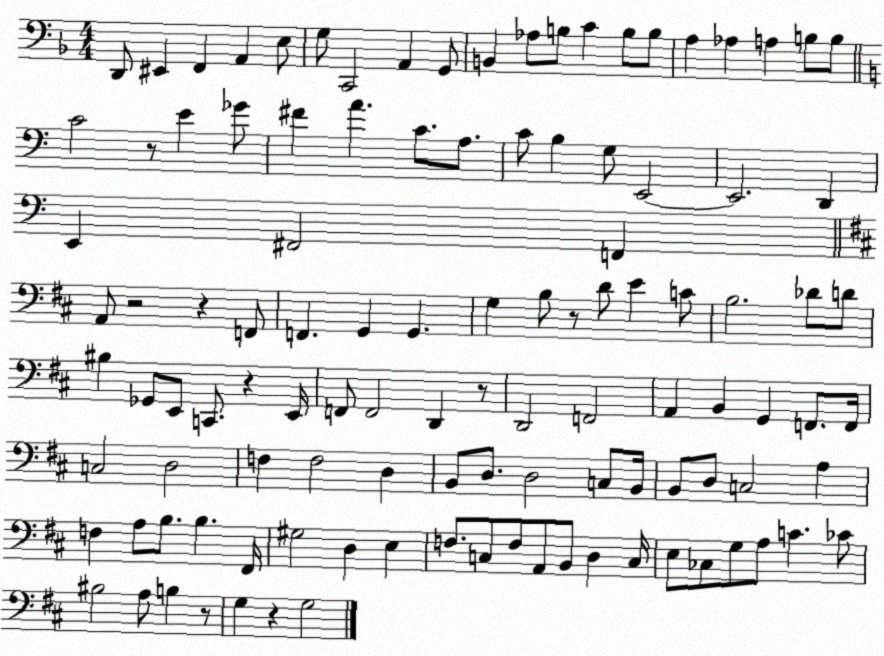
X:1
T:
M:4/4
L:1/8
K:F clef=bass
D,, ^E,,2 F,,2 A,,2 =E, | G, C,,4 A,,2 G,, | =B,,2 _A, =B, C2 =B, =B, | A,2 _A,2 =A,2 =B, =B, ||
K:C clef=bass
C4 z E2 _G | ^F2 A3 C3/2 A,3/2 | C B,2 G, E,,4- | E,,6 D,,2 |
E,,2 ^F,,4 =F,,2 ||
K:Bm clef=bass
A,, z4 z2 =F,, | =F,,3 G,,2 G,,3 | G,2 B, z D E2 =C | B,6 _D =D |
^B,2 _G,, E,, =C,,3/2 z2 E,,/2 | =F,, =F,,4 D,,2 z | D,,4 =F,,4 | A,,2 B,,2 G,,2 =F,,3/2 =F,,/2 |
=C,4 D,4 | =F,2 =F,4 D,2 | B,, D,3/2 D,4 =C, B,,/2 | B,, D, =C,4 A,2 |
=F,2 A, B,3/2 B,3 ^F,,/2 | ^G,4 D,2 E,2 | =F,3/2 =C, =F, A,, B,, D,2 =C,/2 | E, _C, G, A, =C3 _C |
^B,4 A, =B,2 z | G,2 z2 G,4 |]